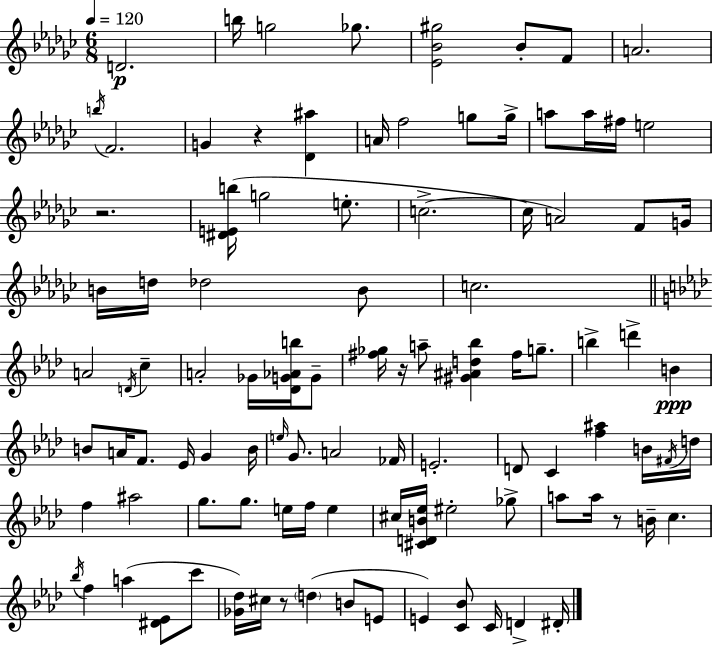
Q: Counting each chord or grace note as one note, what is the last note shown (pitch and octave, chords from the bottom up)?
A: D#4